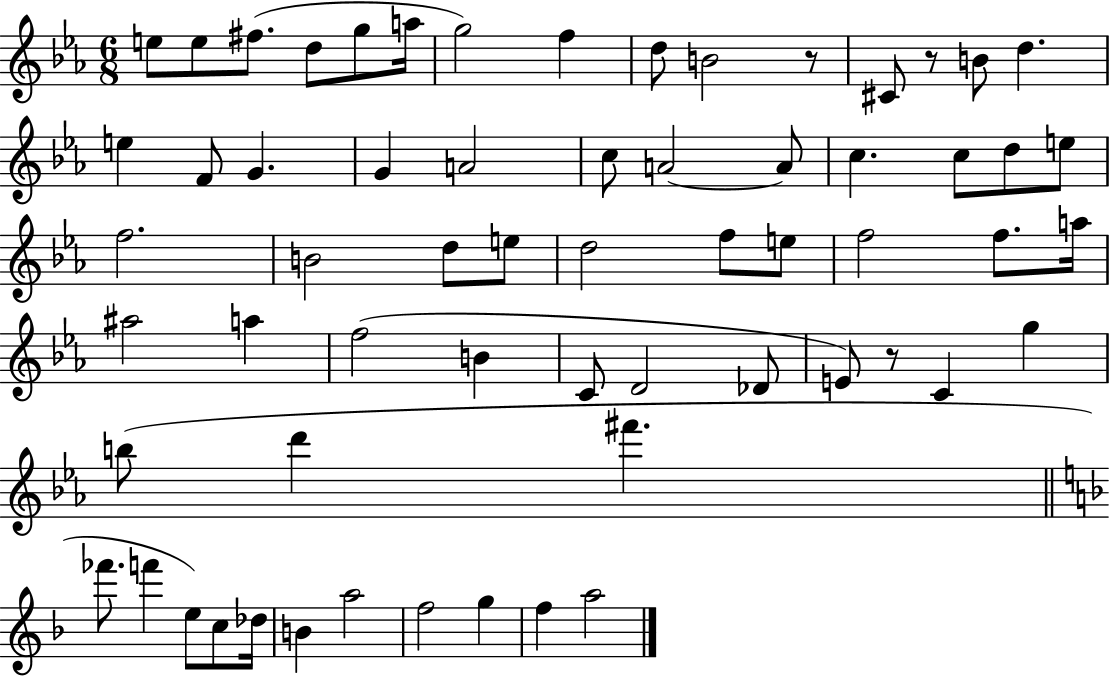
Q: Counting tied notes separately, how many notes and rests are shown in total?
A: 62